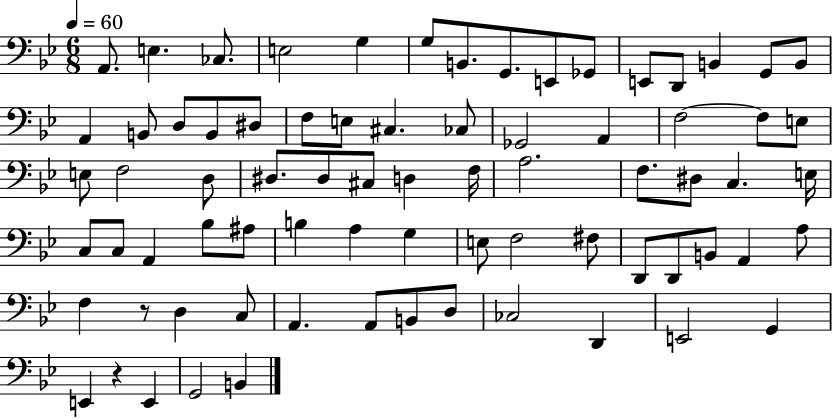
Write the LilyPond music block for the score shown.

{
  \clef bass
  \numericTimeSignature
  \time 6/8
  \key bes \major
  \tempo 4 = 60
  a,8. e4. ces8. | e2 g4 | g8 b,8. g,8. e,8 ges,8 | e,8 d,8 b,4 g,8 b,8 | \break a,4 b,8 d8 b,8 dis8 | f8 e8 cis4. ces8 | ges,2 a,4 | f2~ f8 e8 | \break e8 f2 d8 | dis8. dis8 cis8 d4 f16 | a2. | f8. dis8 c4. e16 | \break c8 c8 a,4 bes8 ais8 | b4 a4 g4 | e8 f2 fis8 | d,8 d,8 b,8 a,4 a8 | \break f4 r8 d4 c8 | a,4. a,8 b,8 d8 | ces2 d,4 | e,2 g,4 | \break e,4 r4 e,4 | g,2 b,4 | \bar "|."
}